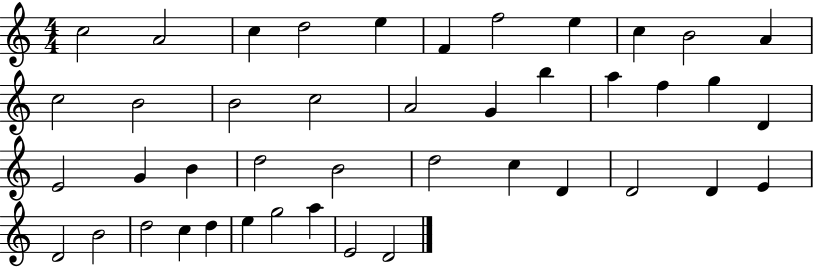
{
  \clef treble
  \numericTimeSignature
  \time 4/4
  \key c \major
  c''2 a'2 | c''4 d''2 e''4 | f'4 f''2 e''4 | c''4 b'2 a'4 | \break c''2 b'2 | b'2 c''2 | a'2 g'4 b''4 | a''4 f''4 g''4 d'4 | \break e'2 g'4 b'4 | d''2 b'2 | d''2 c''4 d'4 | d'2 d'4 e'4 | \break d'2 b'2 | d''2 c''4 d''4 | e''4 g''2 a''4 | e'2 d'2 | \break \bar "|."
}